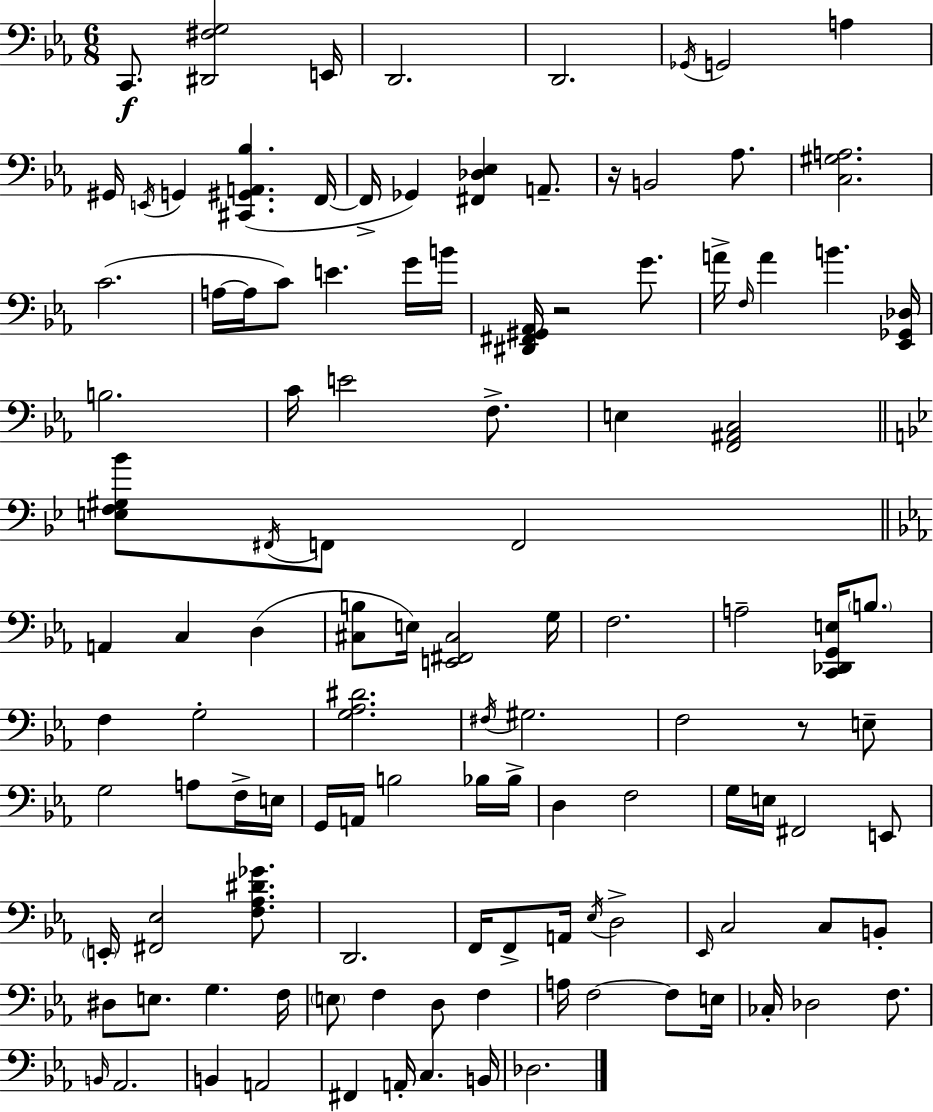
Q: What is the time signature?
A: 6/8